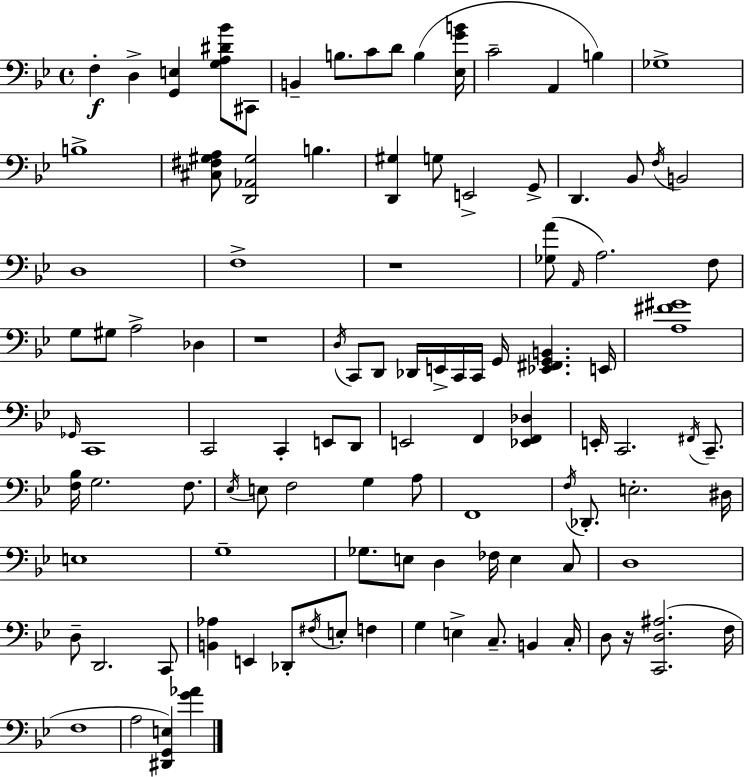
{
  \clef bass
  \time 4/4
  \defaultTimeSignature
  \key bes \major
  f4-.\f d4-> <g, e>4 <g a dis' bes'>8 cis,8 | b,4-- b8. c'8 d'8 b4( <ees g' b'>16 | c'2-- a,4 b4) | ges1-> | \break b1-> | <cis fis gis a>8 <d, aes, gis>2 b4. | <d, gis>4 g8 e,2-> g,8-> | d,4. bes,8 \acciaccatura { f16 } b,2 | \break d1 | f1-> | r1 | <ges a'>8( \grace { a,16 } a2.) f8 | \break g8 gis8 a2-> des4 | r1 | \acciaccatura { d16 } c,8 d,8 des,16 e,16-> c,16 c,16 g,16 <ees, fis, g, b,>4. e,16 | <a fis' gis'>1 | \break \grace { ges,16 } c,1 | c,2 c,4-. e,8 d,8 | e,2 f,4 <ees, f, des>4 | e,16-. c,2. \acciaccatura { fis,16 } c,8.-- | \break <f bes>16 g2. f8. | \acciaccatura { ees16 } e8 f2 g4 a8 | f,1 | \acciaccatura { f16 } des,8.-. e2.-. dis16 | \break e1 | g1-- | ges8. e8 d4 fes16 e4 c8 | d1 | \break d8-- d,2. c,8 | <b, aes>4 e,4 des,8-. \acciaccatura { fis16 } e8-. f4 | g4 e4-> c8.-- b,4 c16-. | d8 r16 <c, d ais>2.( f16 | \break f1 | a2 <dis, g, e>4) <g' aes'>4 | \bar "|."
}